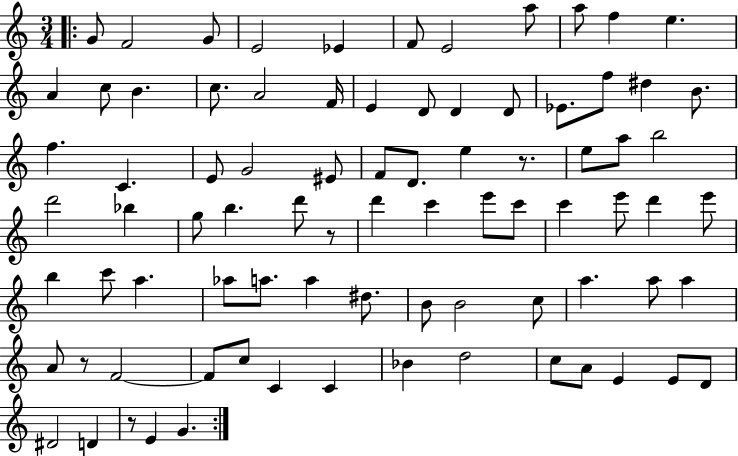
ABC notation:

X:1
T:
M:3/4
L:1/8
K:C
|: G F4 G | E4 _E2 | F E4 a | a f2 e3 |
A2 c B3 | c3/2 A4 F/2 | E2 D D2 D | _E3/2 f ^d2 B3/2 |
f3 C3 | E G4 ^E | F D3/2 e2 z3/2 | e a b4 |
d'4 _b2 | g b3 d' z | d'2 c'2 e' c' | c'2 e' d'2 e' |
b2 c' a3 | _a =a3/2 =a2 ^d3/2 | B B4 c | a3 a a2 |
A z F4- | F c C2 C2 | _B2 d4 | c A E2 E D |
^D4 =D2 | z E2 G3 :|